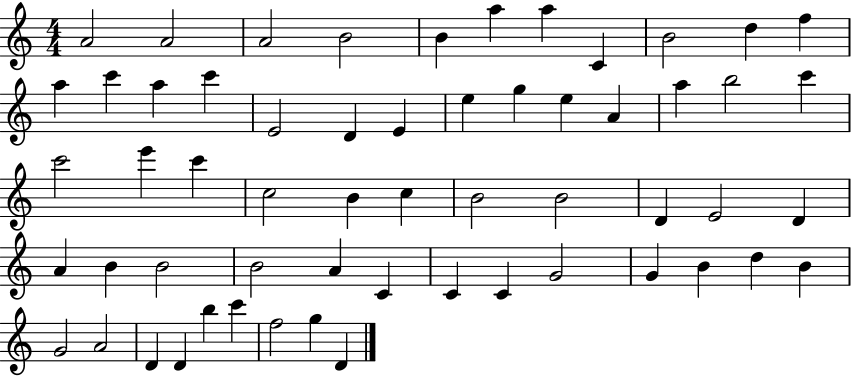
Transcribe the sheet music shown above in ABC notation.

X:1
T:
M:4/4
L:1/8
K:C
A4 A4 | A4 B4 | B2 a2 a2 C2 | B4 d2 f2 |
a2 c'2 a2 c'2 | E4 D2 E2 | e2 g2 e2 A2 | a2 b4 c'2 |
c'4 e'2 c'2 | c4 B2 c2 | B4 B4 | D2 E4 D2 |
A2 B2 B4 | B4 A2 C2 | C2 C2 G4 | G2 B2 d2 B2 |
G4 A4 | D2 D2 b2 c'2 | f4 g2 D2 |]